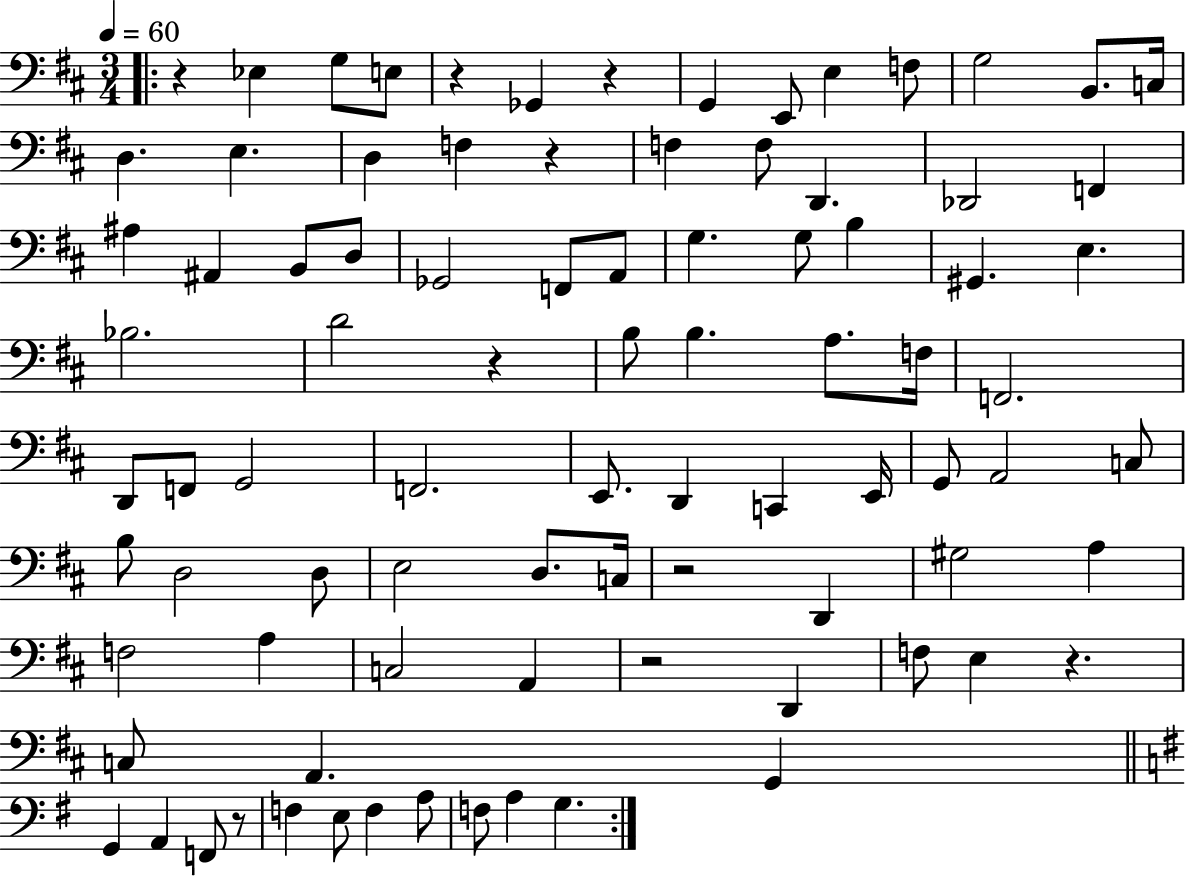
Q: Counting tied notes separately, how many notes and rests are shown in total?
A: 88